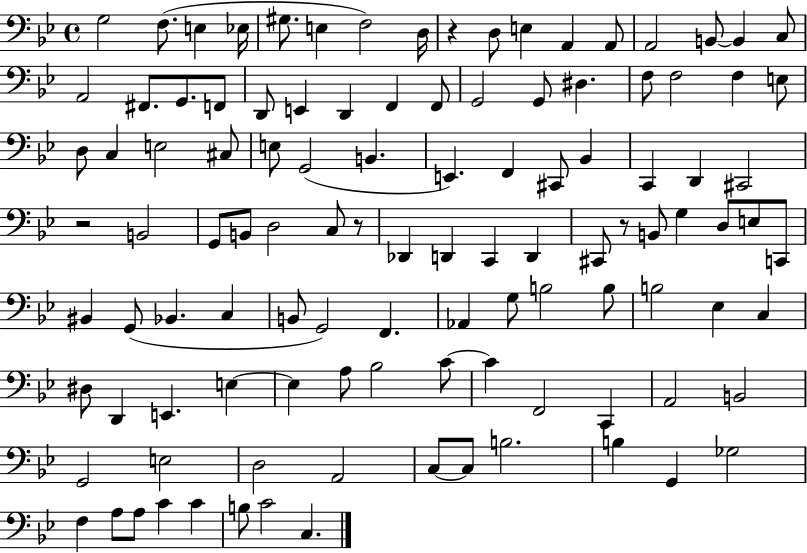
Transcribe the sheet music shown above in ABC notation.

X:1
T:
M:C
L:1/8
K:Bb clef=bass
G,4 (F,3/2 =E,2 _E,/2 | ^G,3/2 =E,2 F,4) D,/2 | z2 D, =E,2 A,,2 A,, | A,,4 =B,,- =B,,2 C, |
A,,4 ^F,,3/2 G,,3/2 =F,, | D,, =E,,2 D,,2 F,,2 F,, | G,,4 G,, ^D,3 | F, F,4 F,2 =E, |
D, C,2 =E,4 ^C, | =E, (G,,4 =B,,3 | =E,,3) F,,2 ^C,, B,,2 | C,,2 D,,2 ^C,,4 |
z4 =B,,4 | G,, =B,, D,4 C, z | _D,,2 =D,,2 C,,2 =D,,2 | ^C,, z =B,, G,2 D, =E, =C,, |
^B,,2 (G,, _B,,3 C,2 | =B,, G,,4) F,,3 | _A,,2 G, =B,4 =B, | =B,4 E,2 C,2 |
^D, =D,,2 =E,,3 =E,2- | =E,2 A, B,4 C- | C2 F,,4 C,,2 | A,,4 =B,,4 |
G,,4 =E,4 | D,4 A,,4 | C,- C, =B,6 | =B,2 G,,2 _G,4 |
F,2 A, A, C2 C2 | =B, C4 C,3 |]